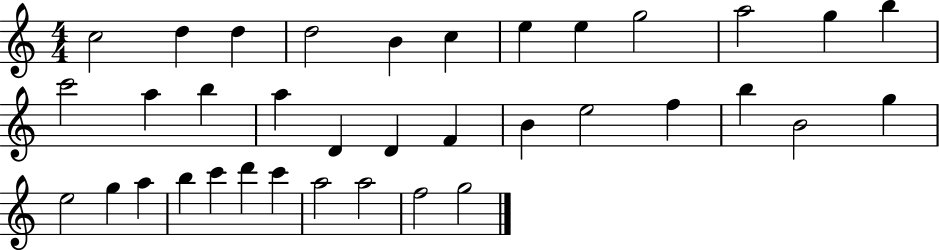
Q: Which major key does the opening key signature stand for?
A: C major